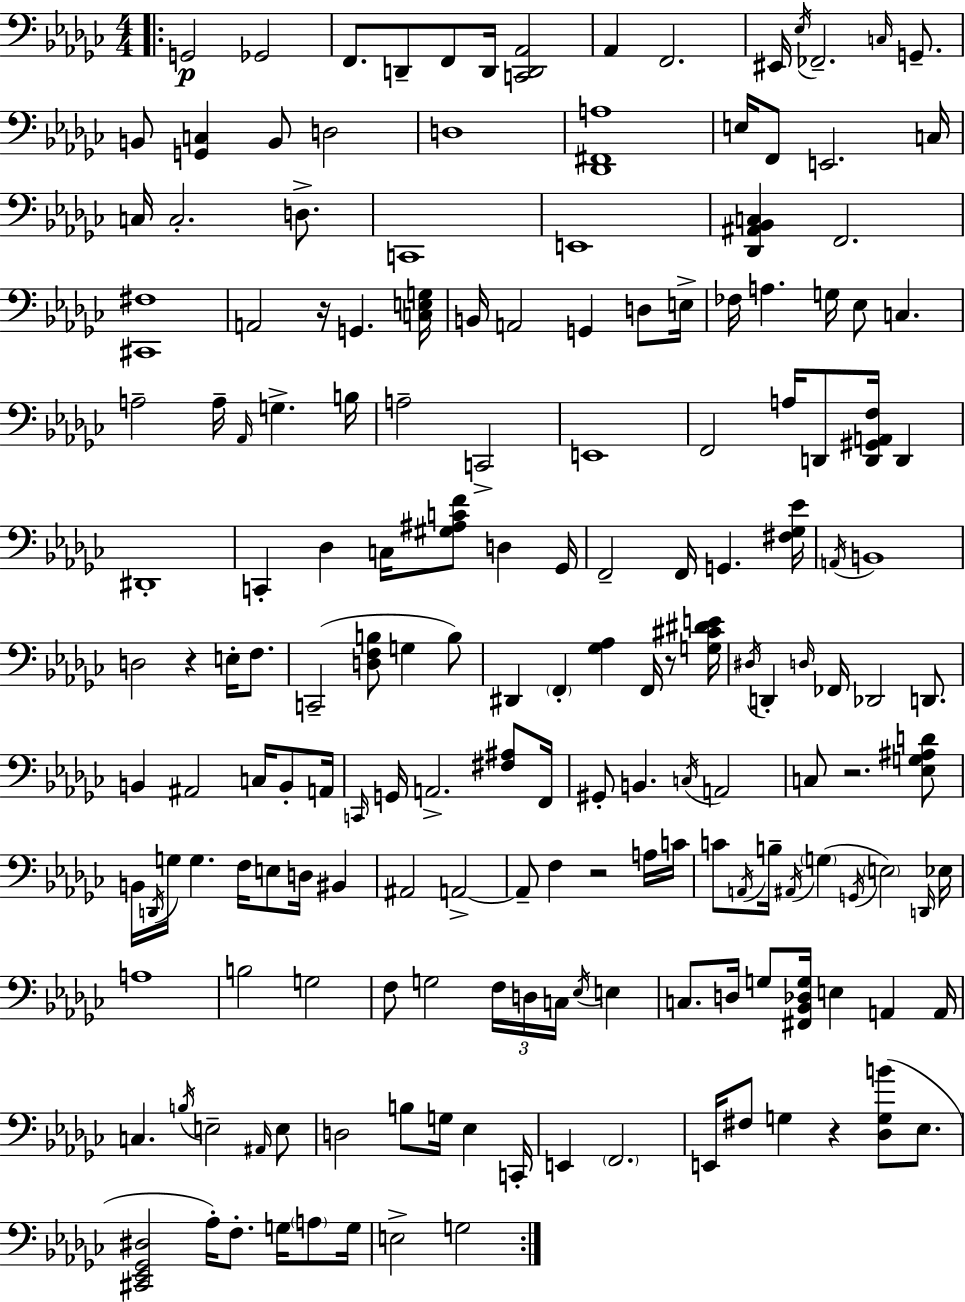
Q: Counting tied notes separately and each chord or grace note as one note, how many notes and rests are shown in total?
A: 176